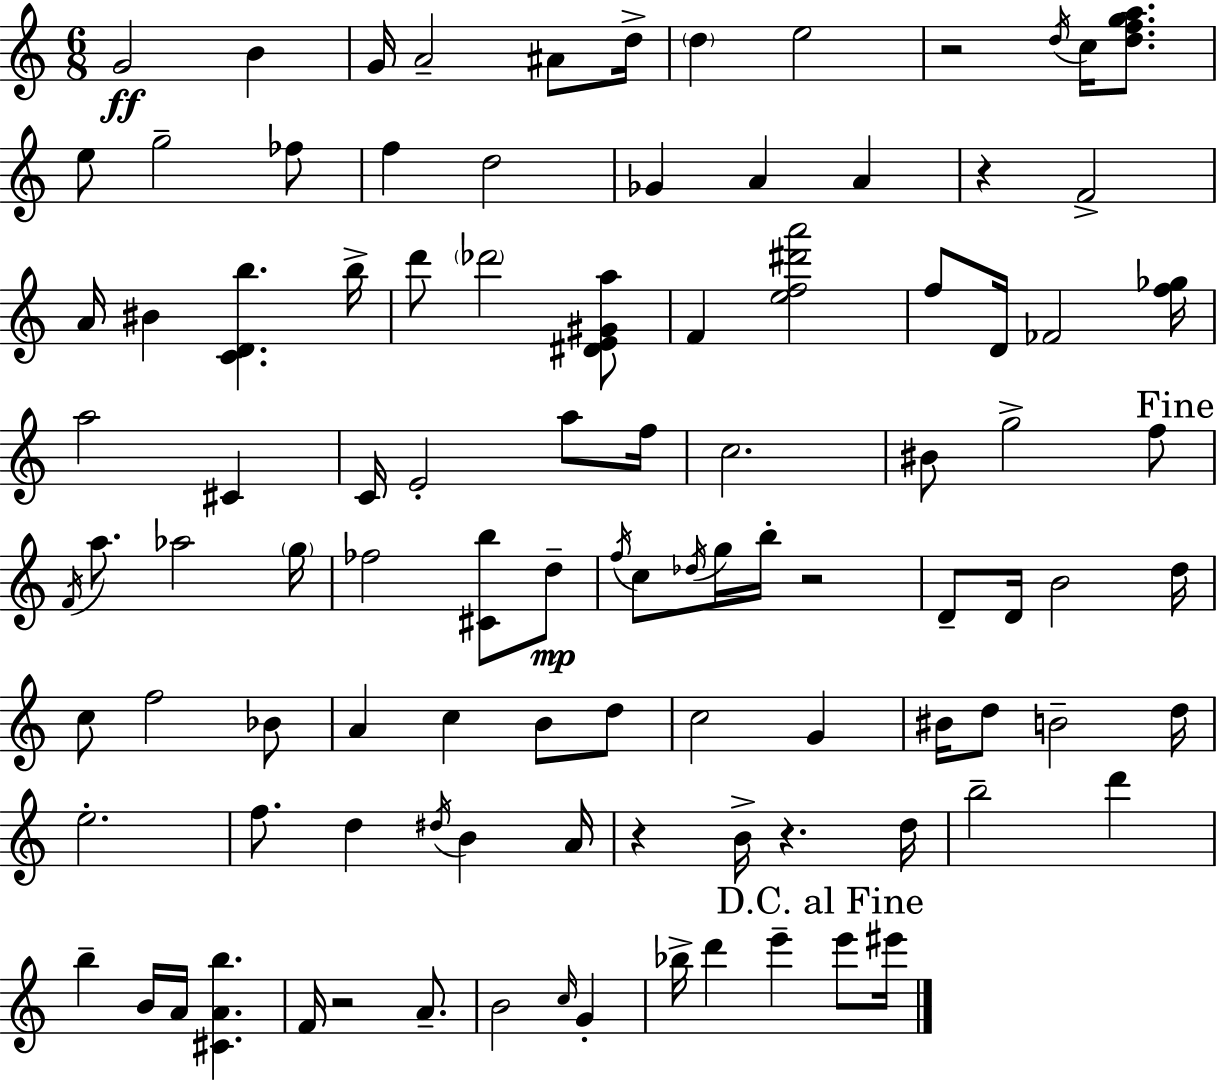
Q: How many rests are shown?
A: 6